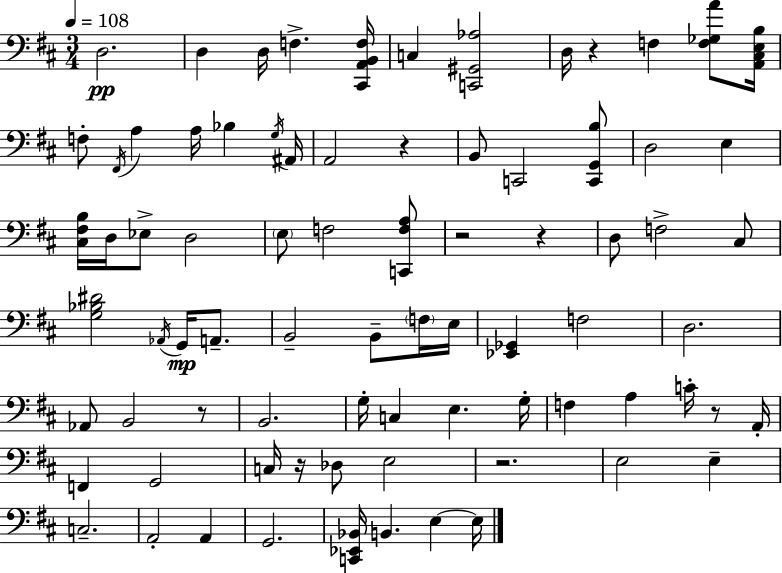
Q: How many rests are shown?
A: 8